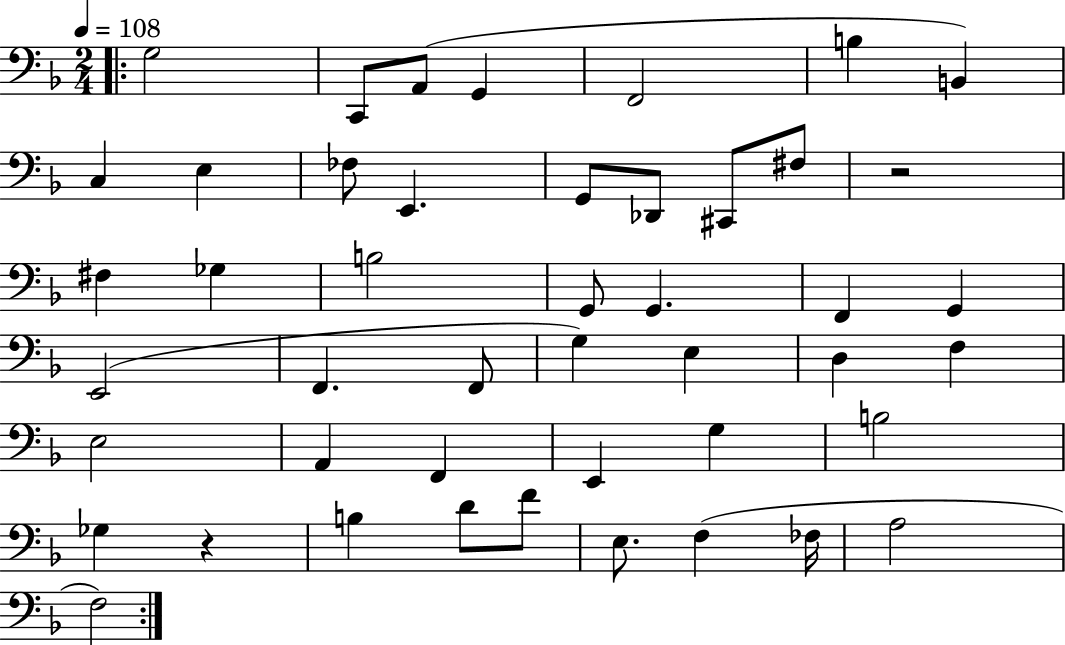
G3/h C2/e A2/e G2/q F2/h B3/q B2/q C3/q E3/q Fb3/e E2/q. G2/e Db2/e C#2/e F#3/e R/h F#3/q Gb3/q B3/h G2/e G2/q. F2/q G2/q E2/h F2/q. F2/e G3/q E3/q D3/q F3/q E3/h A2/q F2/q E2/q G3/q B3/h Gb3/q R/q B3/q D4/e F4/e E3/e. F3/q Fb3/s A3/h F3/h